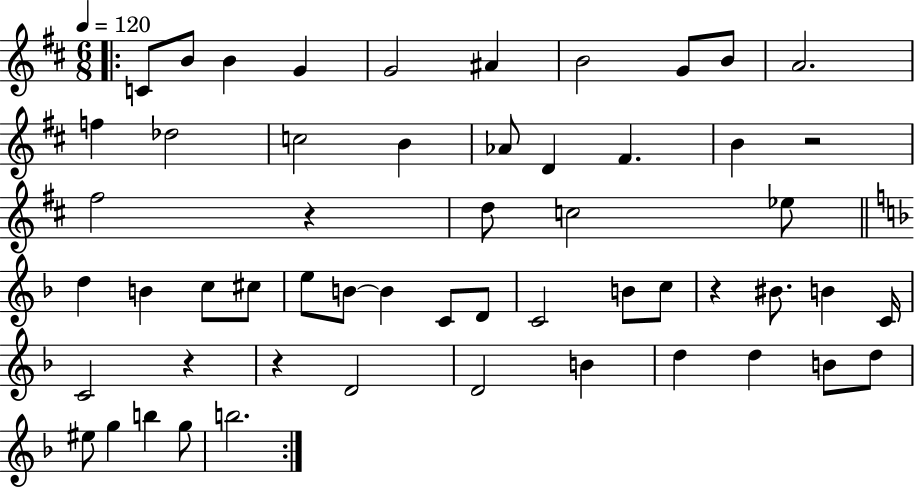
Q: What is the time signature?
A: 6/8